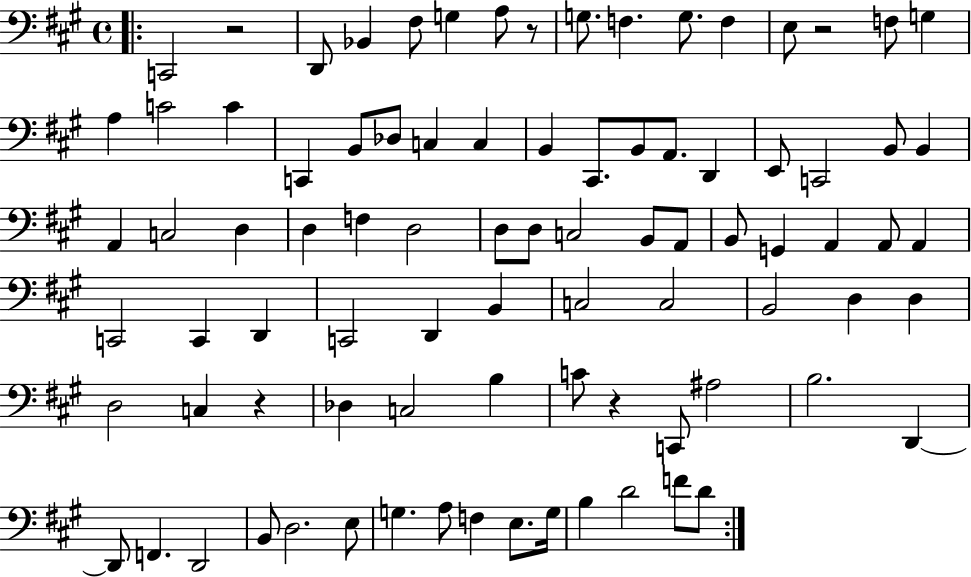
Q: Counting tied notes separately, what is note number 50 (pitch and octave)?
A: C2